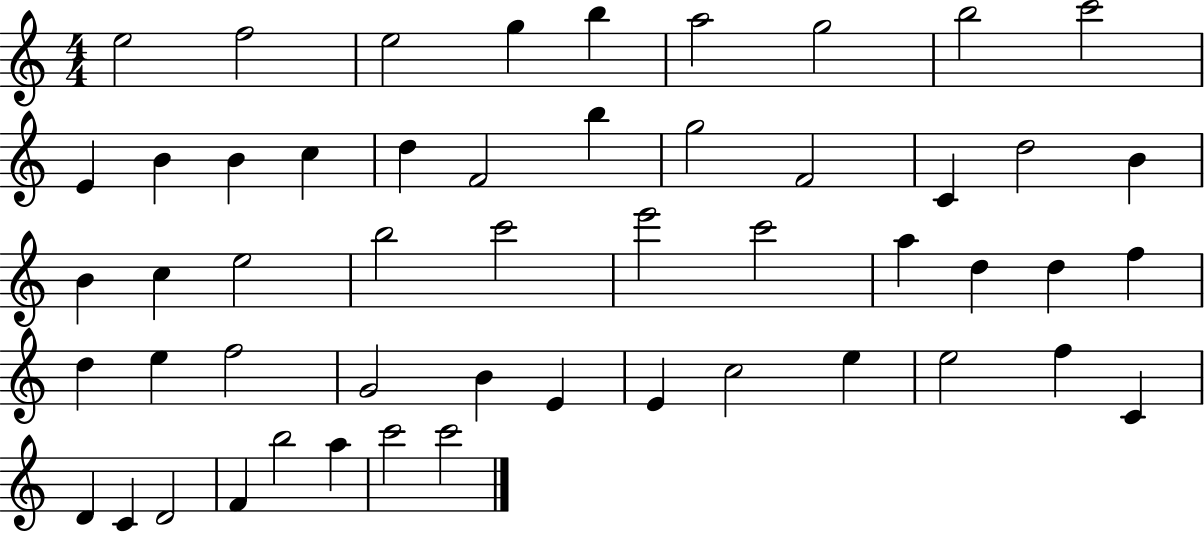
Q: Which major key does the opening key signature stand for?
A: C major